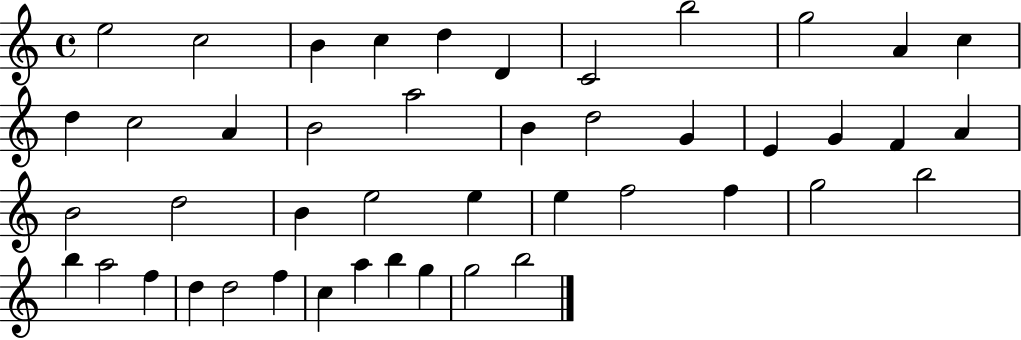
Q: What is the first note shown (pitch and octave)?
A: E5